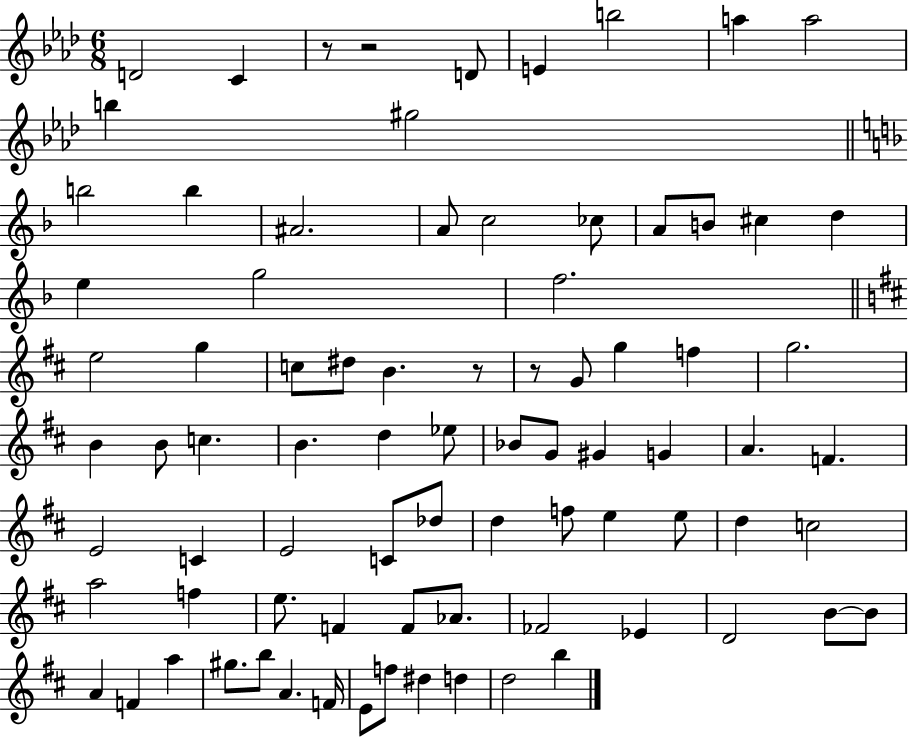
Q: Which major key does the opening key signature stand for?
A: Ab major